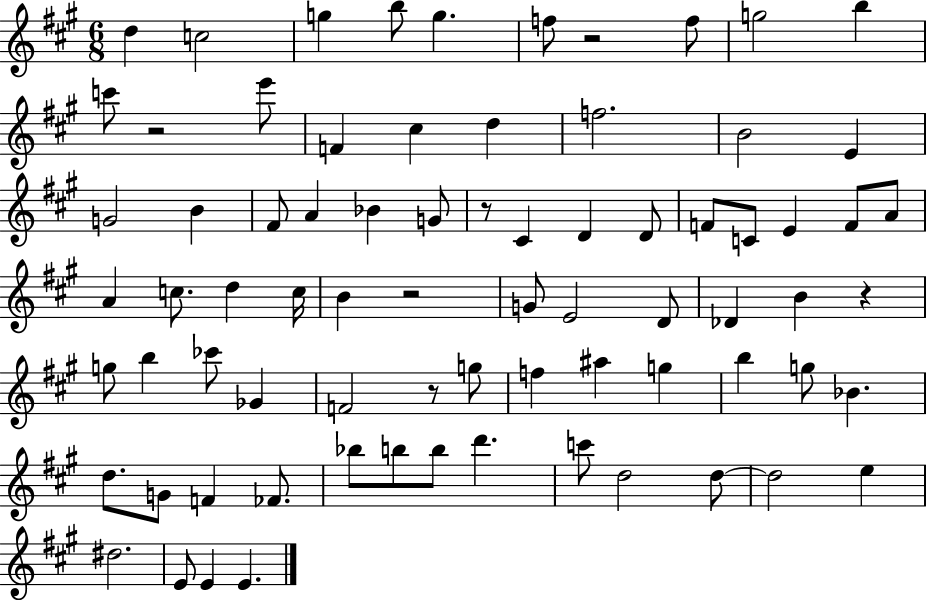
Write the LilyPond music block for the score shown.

{
  \clef treble
  \numericTimeSignature
  \time 6/8
  \key a \major
  d''4 c''2 | g''4 b''8 g''4. | f''8 r2 f''8 | g''2 b''4 | \break c'''8 r2 e'''8 | f'4 cis''4 d''4 | f''2. | b'2 e'4 | \break g'2 b'4 | fis'8 a'4 bes'4 g'8 | r8 cis'4 d'4 d'8 | f'8 c'8 e'4 f'8 a'8 | \break a'4 c''8. d''4 c''16 | b'4 r2 | g'8 e'2 d'8 | des'4 b'4 r4 | \break g''8 b''4 ces'''8 ges'4 | f'2 r8 g''8 | f''4 ais''4 g''4 | b''4 g''8 bes'4. | \break d''8. g'8 f'4 fes'8. | bes''8 b''8 b''8 d'''4. | c'''8 d''2 d''8~ | d''2 e''4 | \break dis''2. | e'8 e'4 e'4. | \bar "|."
}